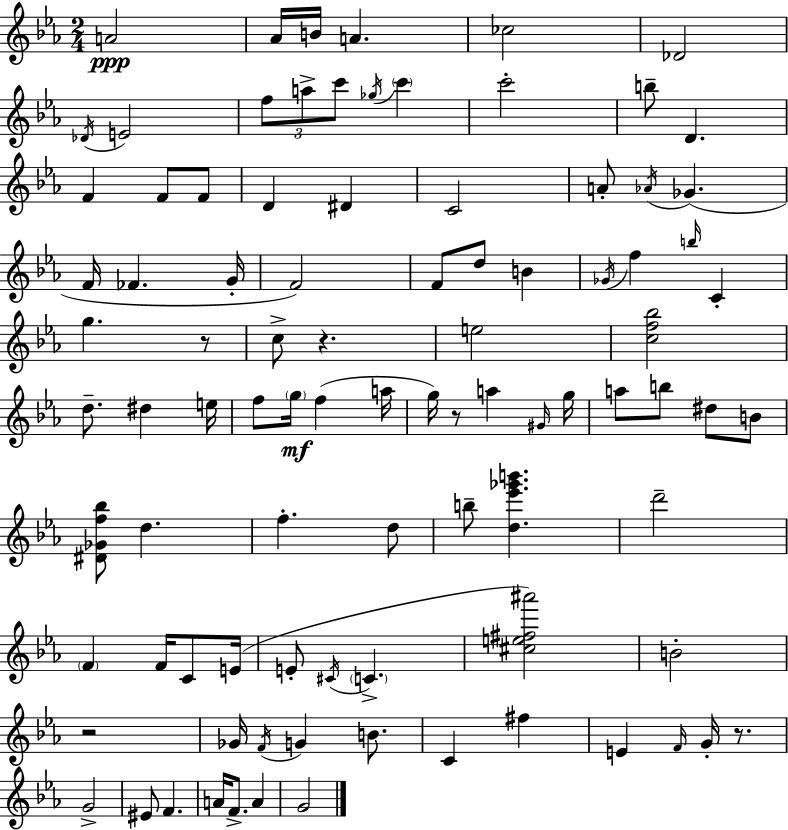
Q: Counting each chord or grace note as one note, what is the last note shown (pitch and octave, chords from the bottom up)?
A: G4